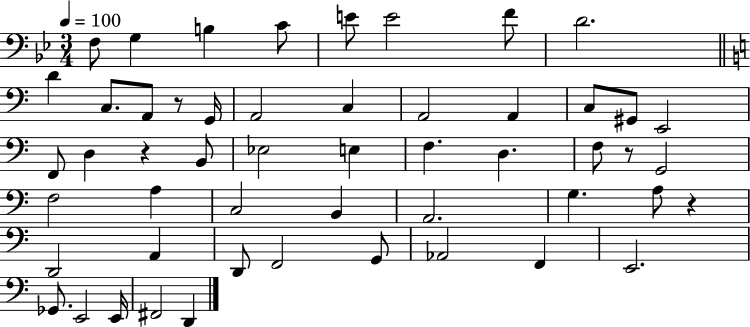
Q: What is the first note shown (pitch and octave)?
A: F3